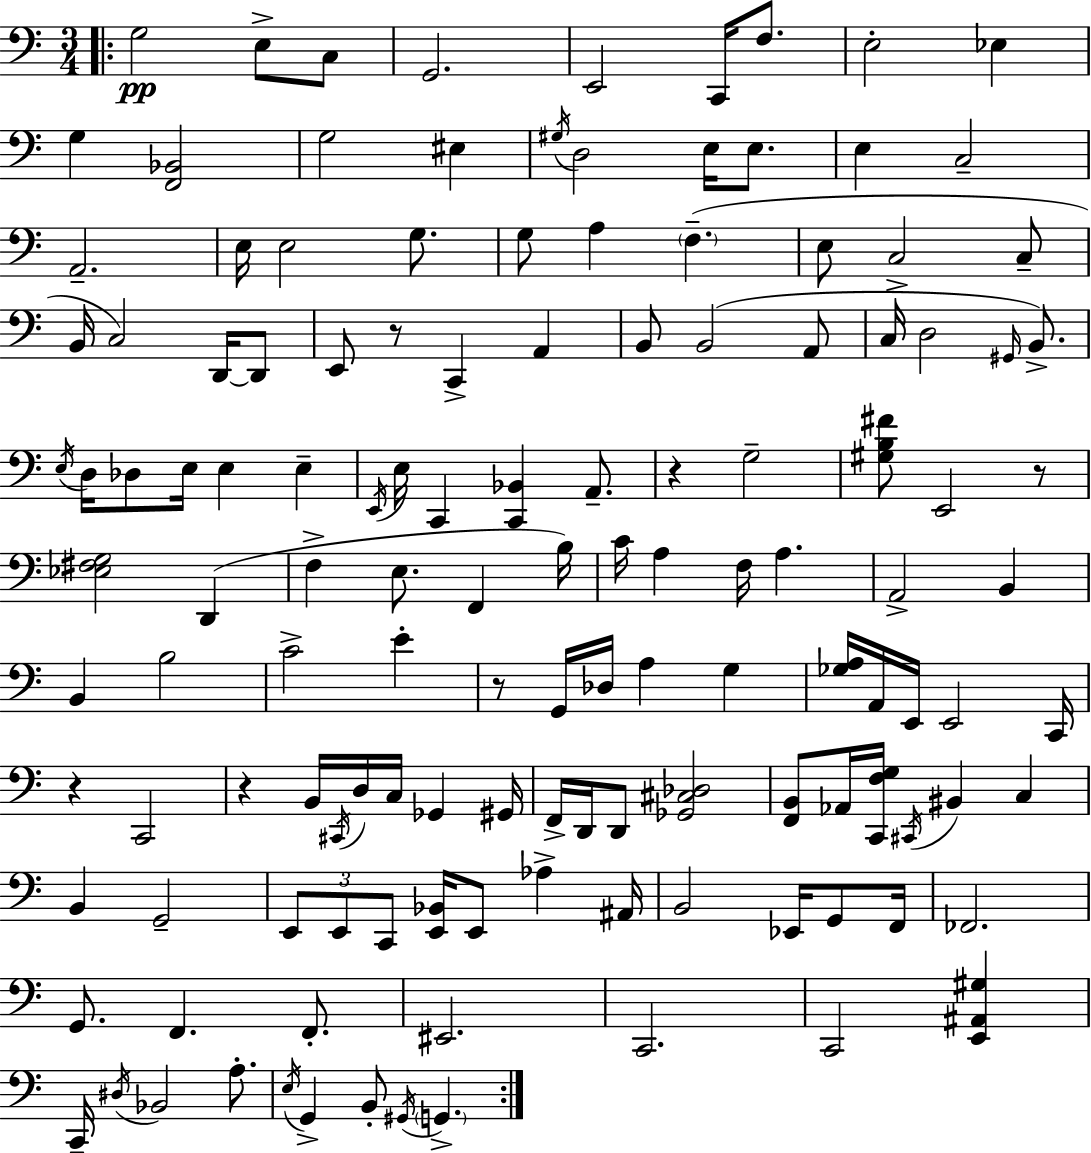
{
  \clef bass
  \numericTimeSignature
  \time 3/4
  \key a \minor
  \repeat volta 2 { \bar ".|:" g2\pp e8-> c8 | g,2. | e,2 c,16 f8. | e2-. ees4 | \break g4 <f, bes,>2 | g2 eis4 | \acciaccatura { gis16 } d2 e16 e8. | e4 c2-- | \break a,2.-- | e16 e2 g8. | g8 a4 \parenthesize f4.--( | e8 c2-> c8-- | \break b,16 c2) d,16~ d,8 | e,8 r8 c,4-> a,4 | b,8 b,2( a,8 | c16 d2 \grace { gis,16 }) b,8.-> | \break \acciaccatura { e16 } d16 des8 e16 e4 e4-- | \acciaccatura { e,16 } e16 c,4 <c, bes,>4 a,8.-- | r4 g2-- | <gis b fis'>8 e,2 r8 | \break <ees fis g>2 d,4( | f4-> e8. f,4 b16) | c'16 a4 f16 a4. | a,2-> b,4 | \break b,4 b2 | c'2-> e'4-. | r8 g,16 des16 a4 g4 | <ges a>16 a,16 e,16 e,2 c,16 | \break r4 c,2 | r4 b,16 \acciaccatura { cis,16 } d16 c16 ges,4 gis,16 | f,16-> d,16 d,8 <ges, cis des>2 | <f, b,>8 aes,16 <c, f g>16 \acciaccatura { cis,16 } bis,4 c4 | \break b,4 g,2-- | \tuplet 3/2 { e,8 e,8 c,8 } <e, bes,>16 e,8 aes4-> ais,16 | b,2 ees,16 g,8 f,16 | fes,2. | \break g,8. f,4. f,8.-. | eis,2. | c,2. | c,2 <e, ais, gis>4 | \break c,16-- \acciaccatura { dis16 } bes,2 a8.-. | \acciaccatura { e16 } g,4-> b,8-. \acciaccatura { gis,16 } \parenthesize g,4.-> | }
}